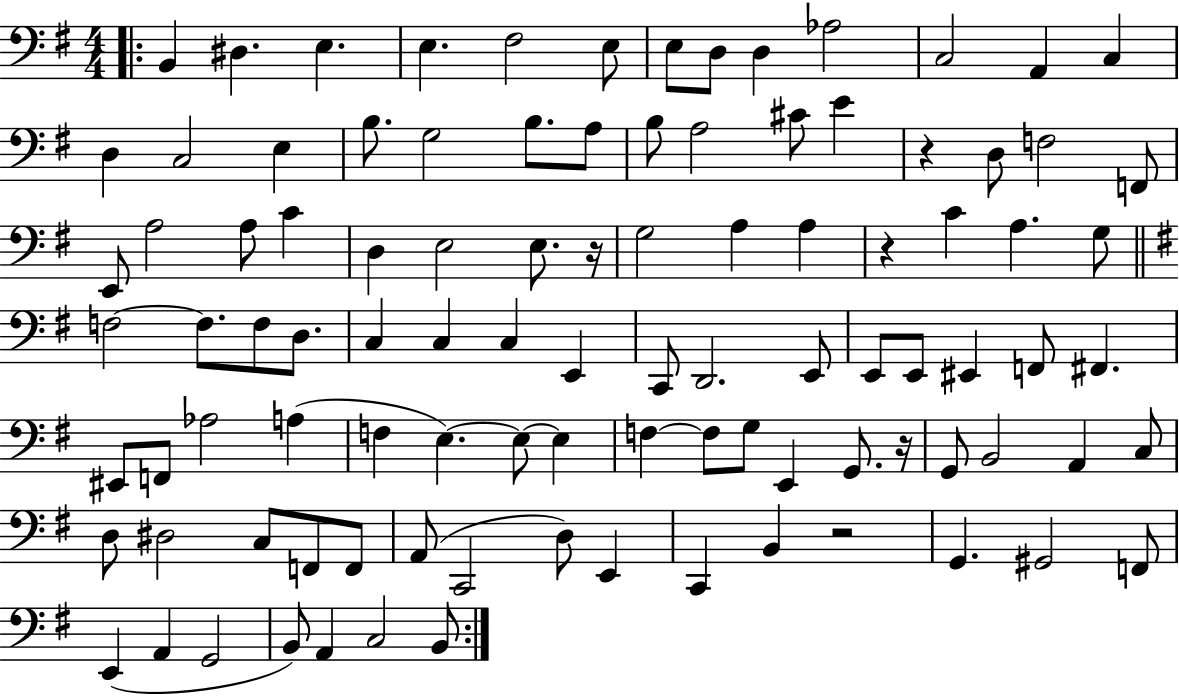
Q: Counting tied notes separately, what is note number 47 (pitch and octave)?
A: C3